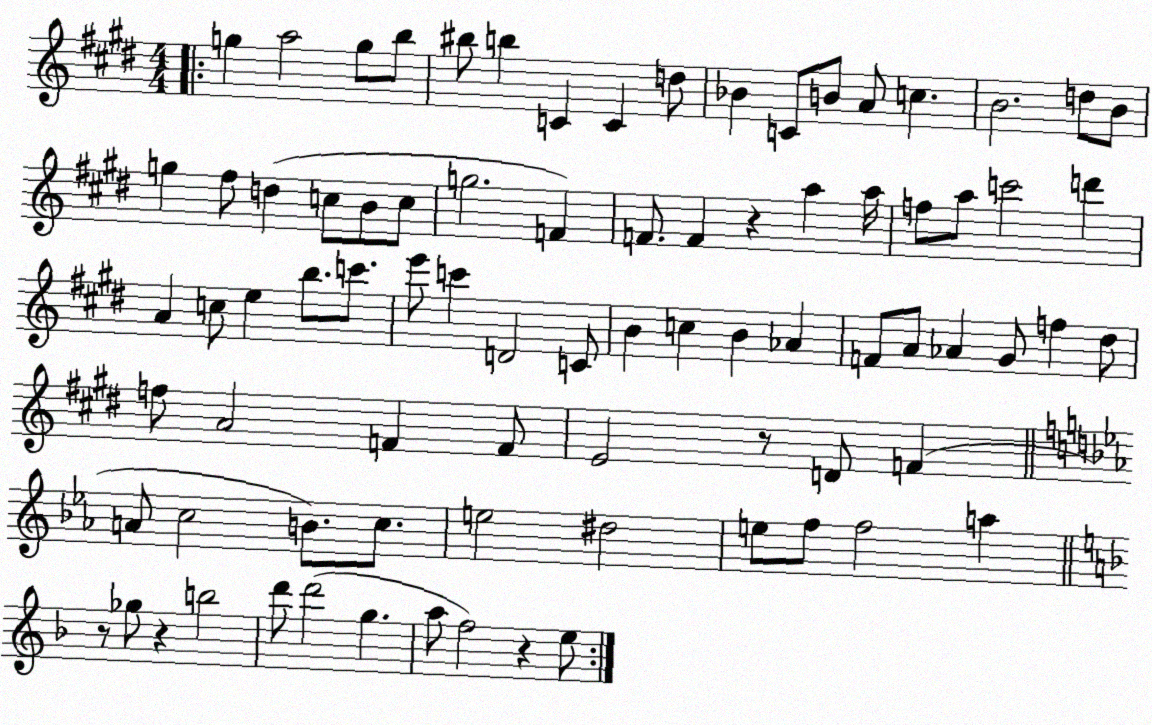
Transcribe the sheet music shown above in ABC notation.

X:1
T:
M:4/4
L:1/8
K:E
|: =g2 a4 =g b | ^b =b2 =C2 =C2 =d | _B2 =C =B A =c3 | B6 =d B |
=g2 f (=d2 =c B =c | =g6 =F2) | =F3/2 =F2 z2 a2 a/2 | =f a =c'4 =d'2 |
A2 =c e2 b3/2 =c'3/2 | e' =c'2 =D4 =C | B2 =c2 B2 _A2 | =F A _A2 G =f2 d |
=f A4 =F2 =F | E4 z =D (=F2 ||
K:Eb
=A c4 =B3/2) c3/2 | =e4 ^d4 | =e f f4 =a2 ||
K:F
z _g z2 =b4 | d' (d'4 g3 | a f4) z2 e :|